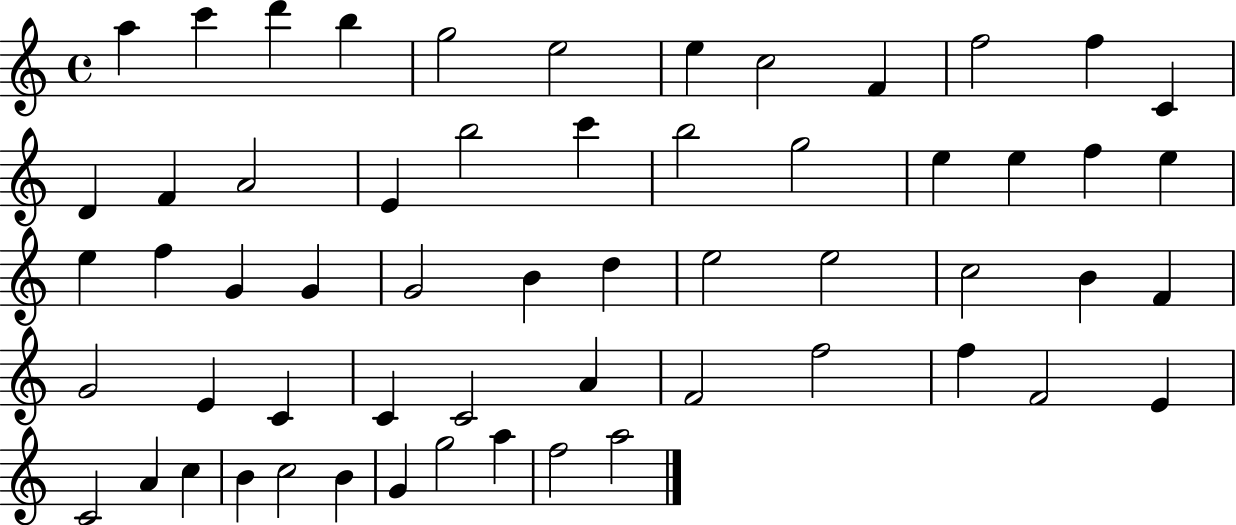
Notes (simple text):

A5/q C6/q D6/q B5/q G5/h E5/h E5/q C5/h F4/q F5/h F5/q C4/q D4/q F4/q A4/h E4/q B5/h C6/q B5/h G5/h E5/q E5/q F5/q E5/q E5/q F5/q G4/q G4/q G4/h B4/q D5/q E5/h E5/h C5/h B4/q F4/q G4/h E4/q C4/q C4/q C4/h A4/q F4/h F5/h F5/q F4/h E4/q C4/h A4/q C5/q B4/q C5/h B4/q G4/q G5/h A5/q F5/h A5/h